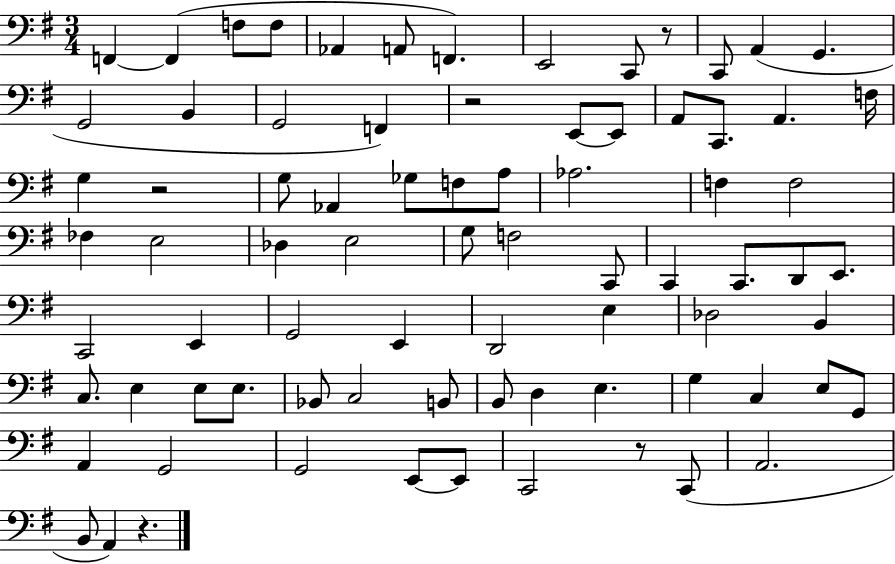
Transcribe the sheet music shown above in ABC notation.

X:1
T:
M:3/4
L:1/8
K:G clef=bass
=F,,2- (=F,,2 =F, =F, | _A,,2 =A,, =F,,3) | E,,4 C,, z | C,, (A,,2 G,,3 |
G,,4 B,,2 | G,,4 =F,,2) | z4 E,,- E,, | A,, C,,3/2 A,,3 =F,/2 |
G,2 z4 | G, _A,,2 _G, =F, =A, | _A,6 | =F,2 =F,4 |
_F,2 E,4 | _D,2 E,4 | G, =F,4 C,, | C,,2 C,,3/2 D,, E,,3/2 |
C,,4 E,,2 | G,,4 E,,2 | D,,4 E,2 | _D,4 B,,2 |
C,3/2 E,2 E, E,3/2 | _B,, C,4 =B,, | B,, D,2 E,3 | G,2 C,2 E, G,, |
A,,2 G,,4 | G,,4 E,,- E,, | C,,4 z (C,, | A,,6 |
B,, A,,2) z3 |]